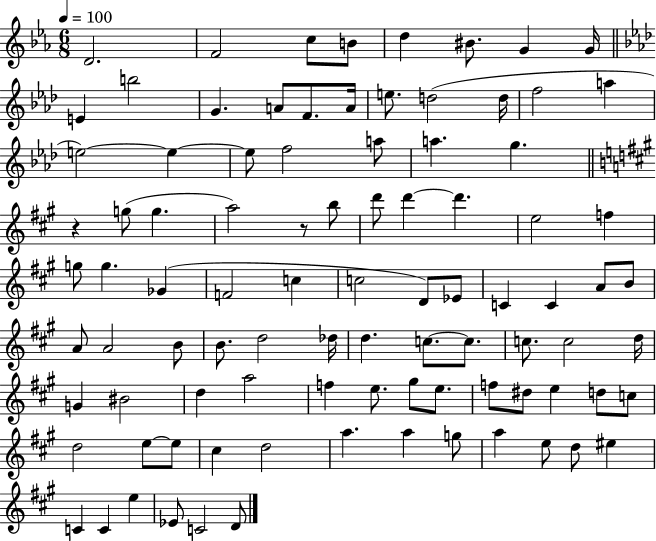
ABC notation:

X:1
T:
M:6/8
L:1/8
Q:1/4=100
K:Eb
D6 | F4 c =B | d2 ^B3/2 G2 G/2 ||
K:Ab
=E2 =b4 | G3 =A F3/2 =A/2 | =e3/2 (=d4 =d/2 | f4 =a2 |
=e4-) =e2- | =e f4 =a | =a3 g3 ||
K:A
z2 (=g =g3 | a4) z b | d' d'2- d'3 | e4 =f2 |
=g =g3 (_G2 | =F4 =c2 | =c4 D) _E | =C2 =C2 A B |
A A4 B | B3/2 d4 _d/2 | d3 =c3/2- =c3/2 | =c3/2 =c4 d/2 |
=G2 ^B4 | d2 a4 | =f2 e3/2 g e3/2 | =f ^d e2 =d =c |
d4 e- e | c2 d4 | a3 a2 =g | a2 e d ^e2 |
=C2 =C2 e2 | _E =C4 D |]